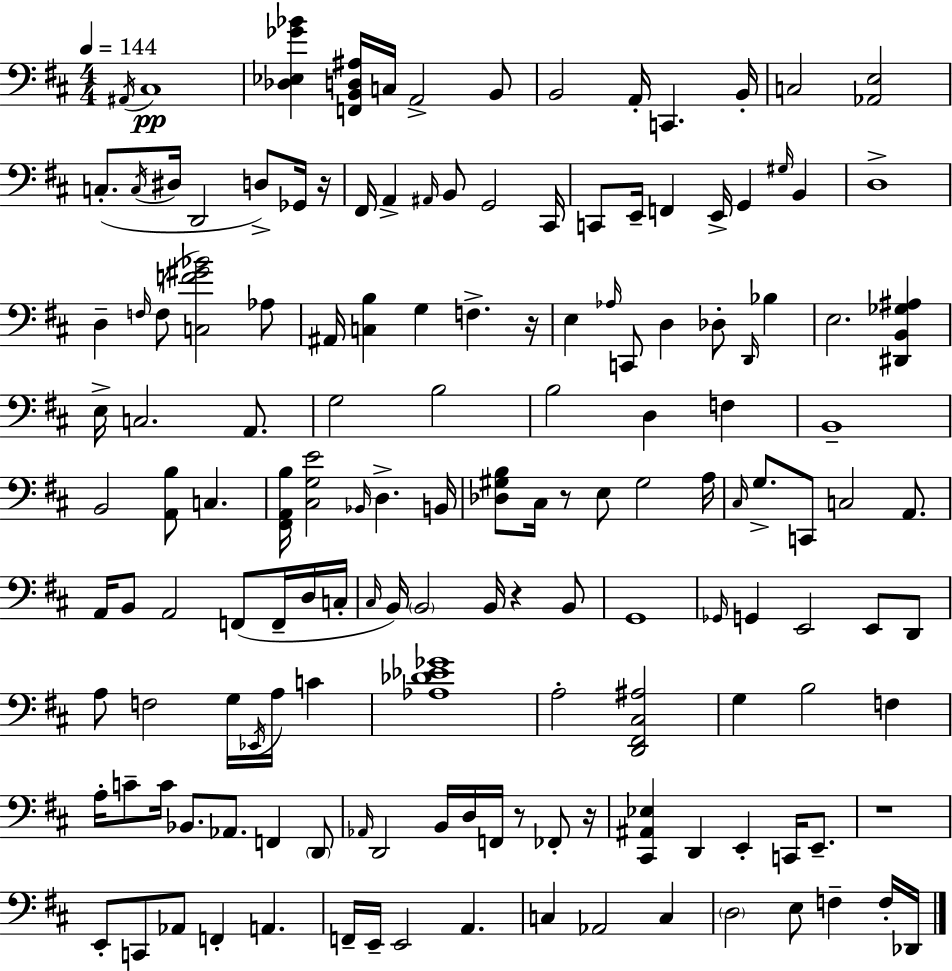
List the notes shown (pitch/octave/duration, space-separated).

{A#2/s} C#3/w [Db3,Eb3,Gb4,Bb4]/q [F2,B2,D3,A#3]/s C3/s A2/h B2/e B2/h A2/s C2/q. B2/s C3/h [Ab2,E3]/h C3/e. {C3/s} D#3/s D2/h D3/e Gb2/s R/s F#2/s A2/q {A#2/s} B2/e G2/h C#2/s C2/e E2/s F2/q E2/s G2/q {G#3/s} B2/q D3/w D3/q {F3/s} F3/e [C3,F4,G#4,Bb4]/h Ab3/e A#2/s [C3,B3]/q G3/q F3/q. R/s E3/q {Ab3/s} C2/e D3/q Db3/e {D2/s} Bb3/q E3/h. [D#2,B2,Gb3,A#3]/q E3/s C3/h. A2/e. G3/h B3/h B3/h D3/q F3/q B2/w B2/h [A2,B3]/e C3/q. [F#2,A2,B3]/s [C#3,G3,E4]/h {Bb2/s} D3/q. B2/s [Db3,G#3,B3]/e C#3/s R/e E3/e G#3/h A3/s {C#3/s} G3/e. C2/e C3/h A2/e. A2/s B2/e A2/h F2/e F2/s D3/s C3/s {C#3/s} B2/s B2/h B2/s R/q B2/e G2/w {Gb2/s} G2/q E2/h E2/e D2/e A3/e F3/h G3/s {Eb2/s} A3/s C4/q [Ab3,Db4,Eb4,Gb4]/w A3/h [D2,F#2,C#3,A#3]/h G3/q B3/h F3/q A3/s C4/e C4/s Bb2/e. Ab2/e. F2/q D2/e {Ab2/s} D2/h B2/s D3/s F2/s R/e Fb2/e R/s [C#2,A#2,Eb3]/q D2/q E2/q C2/s E2/e. R/w E2/e C2/e Ab2/e F2/q A2/q. F2/s E2/s E2/h A2/q. C3/q Ab2/h C3/q D3/h E3/e F3/q F3/s Db2/s